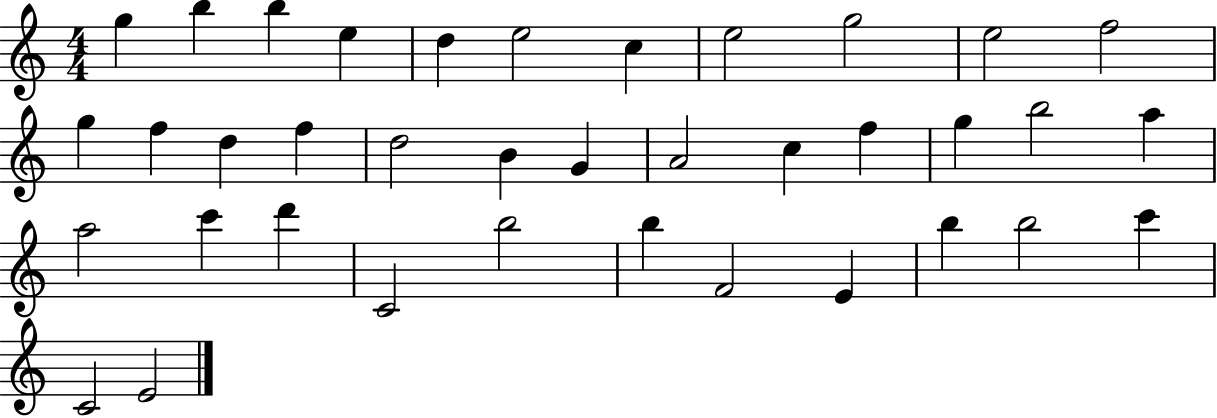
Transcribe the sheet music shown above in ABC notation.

X:1
T:
M:4/4
L:1/8
K:C
g2 b2 b2 e2 | d2 e4 c2 | e4 g4 | e4 f4 |
g2 f2 d2 f2 | d4 B2 G2 | A4 c2 f2 | g2 b4 a2 |
a4 c'2 d'2 | C4 b4 | b2 F4 E2 | b2 b4 c'2 |
C4 E4 |]